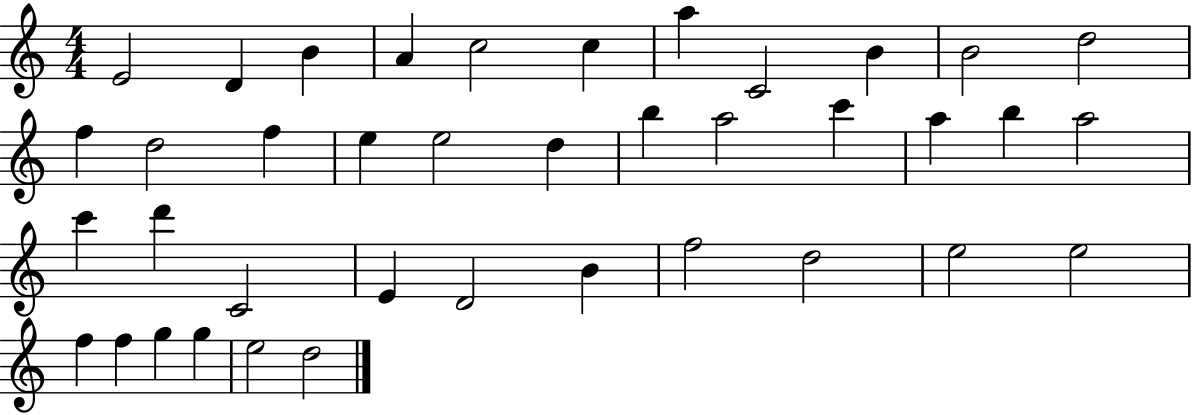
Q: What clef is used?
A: treble